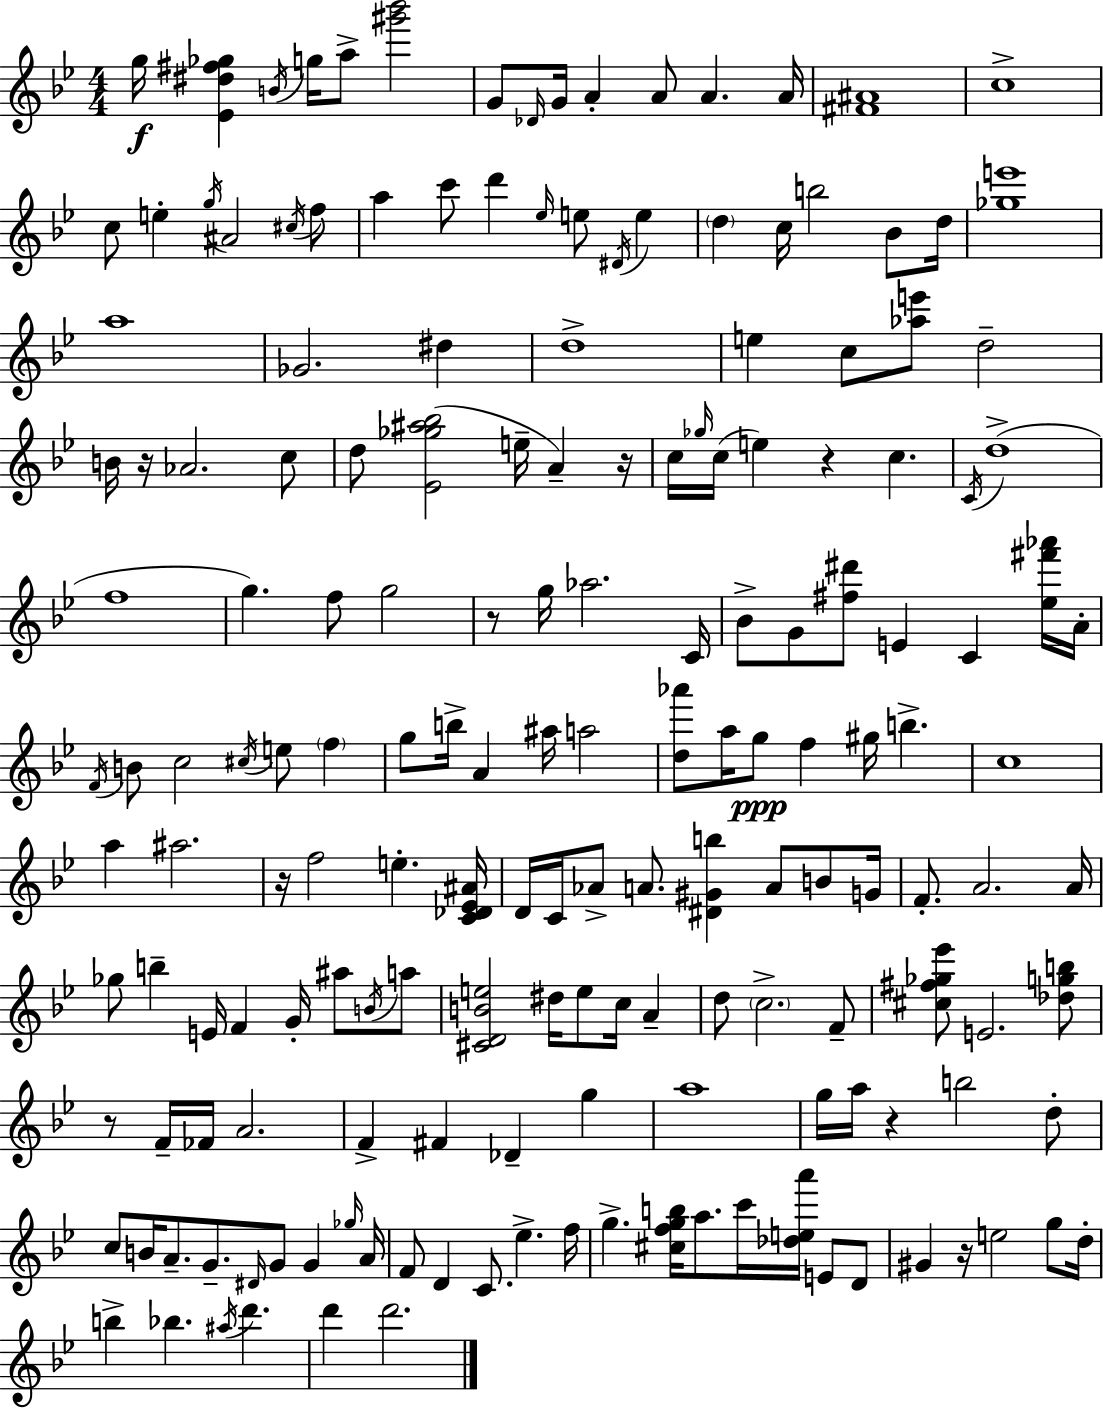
X:1
T:
M:4/4
L:1/8
K:Gm
!f!g/2 [E^d^f_g]2 {/=B/2} =g/2 !accent!a [^g'_b']4 | G {_D/2} G/2 .A2 A A3 A/2 | [^F^A]8 | !accent!c8 |
c .=e2 {/g/2} ^A4 {/^c/2} f | a2 c' d'2 {e/2} =e {/^D/2} =e2 | d2 c/2 =b4 _B d/2 | [_g=e']8 |
a8 | _G6 ^d2 | !accent!d8 | =e2 c [_a=e'] !tenuto!d4 |
=B/2 z/2 _A6 c | d ([E_g^ab]4 !tenuto!=e/2 !tenuto!=A2) z/2 | c/2 {_g/2} (c/2 =e2) z2 c3 | {/C/2} (!accent!d8 |
f8 | g3) f g4 | z g/2 _a6 C/2 | !accent!B G [^f^d'] =E2 C2 [_e^f'_a']/2 .=A/2 |
{/F/2} =B c4 {/^c/2} =e f2 | g !accent!=b/2 A2 ^a/2 =a4 | [d_a'] =a/2 !ppp!g f2 ^g/2 !accent!=b3 | c8 |
a2 ^a6 | z/2 f4 .=e3 [C_D_E^A]/2 | D/2 C/2 !accent!_A =A3/2 [^D^G=b]2 =A =B =G/2 | .F3/2 A6 A/2 |
_g !tenuto!=b2 =E/2 F2 .=G/2 ^a {/=B/2} =a | [^CD=B=e]4 ^d/2 =e =c/2 !tenuto!A2 | d !accent!c6 !tenuto!F | [^c^f_ge'] =E6 [_d=g=b] |
z !tenuto!F/2 _F/2 A6 | !accent!F2 ^F2 !tenuto!_D2 g2 | a8 | g/2 a/2 z2 =b4 .d |
c =B/2 !tenuto!A3/2 !tenuto!G3/2 {^D/2} G G2 {_g/2} A/2 | F D2 C3/2 !accent!e3 f/2 | !accent!g3 [^cfg=b]/2 a3/2 =c'/2 [_d=ea']/2 =E =D | ^G2 z/2 =e4 =g .d/2 |
!accent!=b2 _b3 {/^a/2} d'3 | d'2 d'6 |]